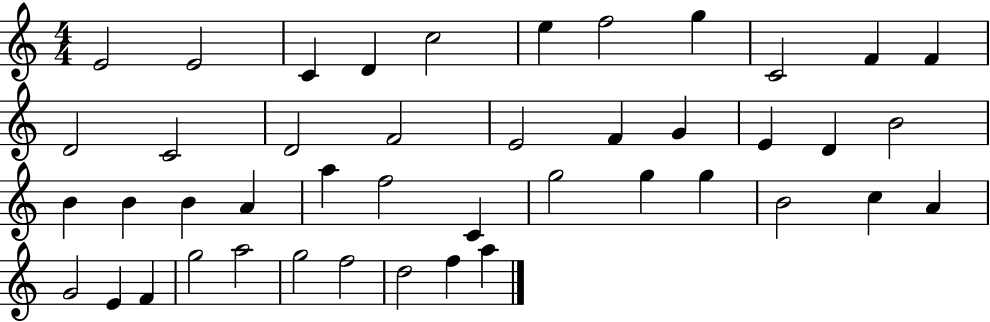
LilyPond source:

{
  \clef treble
  \numericTimeSignature
  \time 4/4
  \key c \major
  e'2 e'2 | c'4 d'4 c''2 | e''4 f''2 g''4 | c'2 f'4 f'4 | \break d'2 c'2 | d'2 f'2 | e'2 f'4 g'4 | e'4 d'4 b'2 | \break b'4 b'4 b'4 a'4 | a''4 f''2 c'4 | g''2 g''4 g''4 | b'2 c''4 a'4 | \break g'2 e'4 f'4 | g''2 a''2 | g''2 f''2 | d''2 f''4 a''4 | \break \bar "|."
}